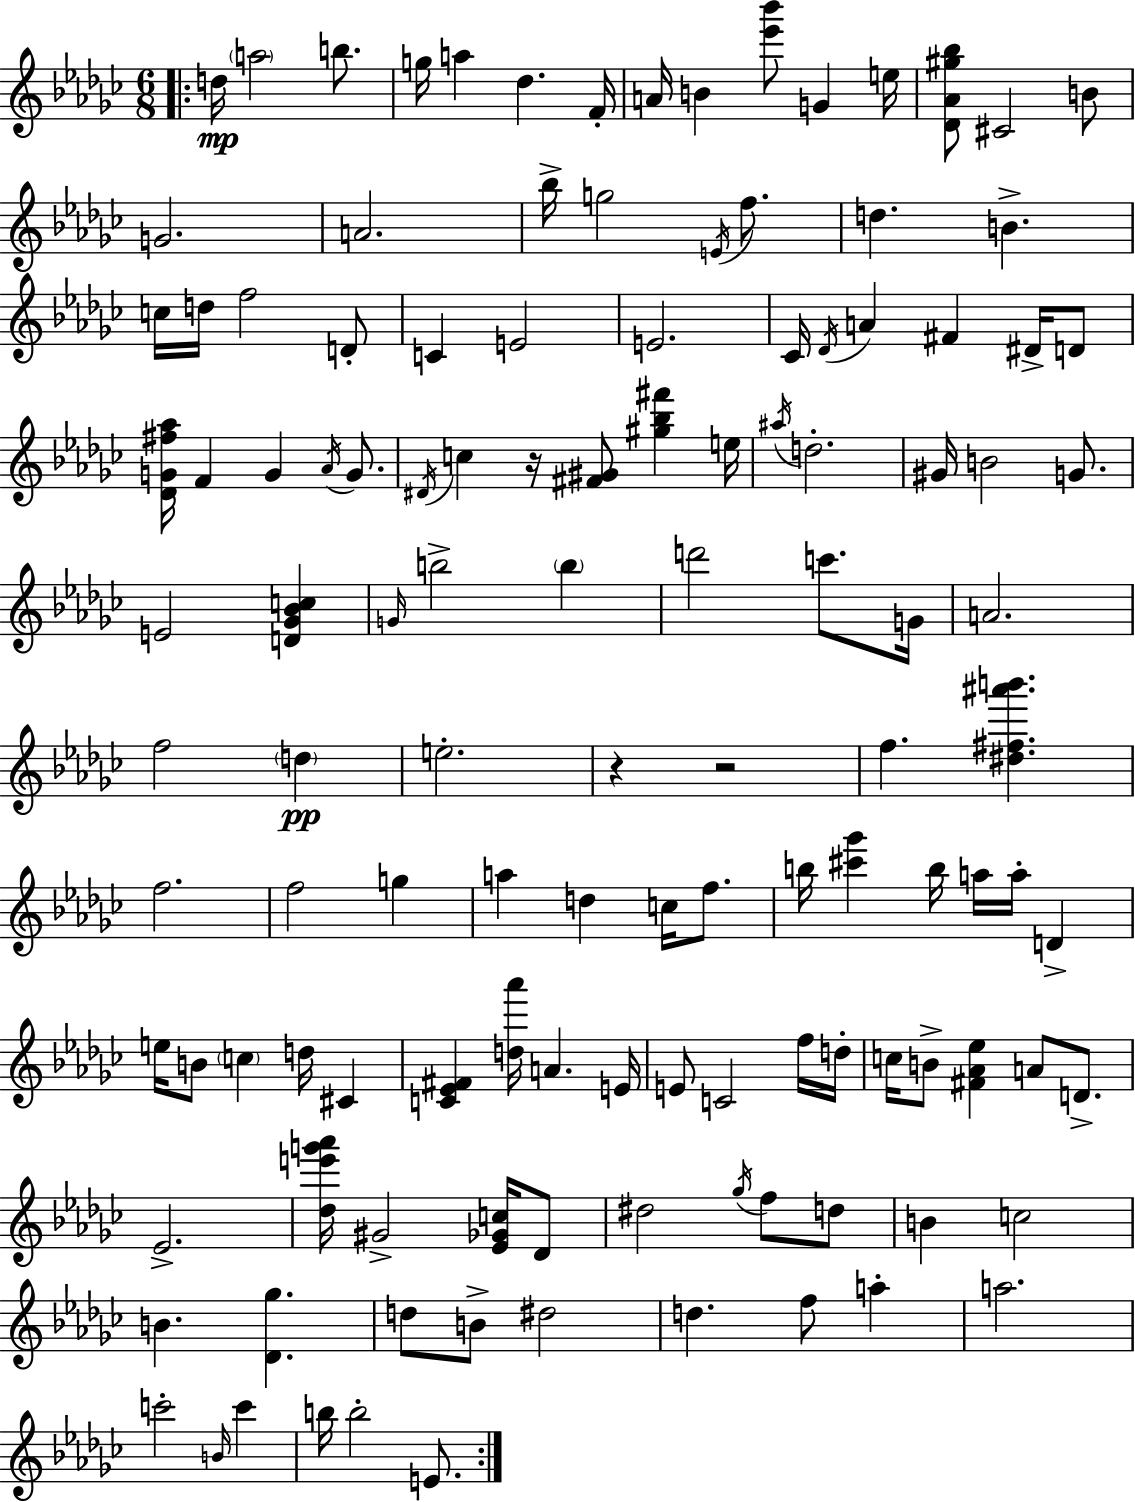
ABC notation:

X:1
T:
M:6/8
L:1/8
K:Ebm
|: !mp!=d/2 =a4 =b3/2 | =g/2 =a2 d3 .F/2 | =A/2 =B2 [e'_b'] =G2 =e/2 | [DA^gb] ^C4 =B |
=G6 | =A6 | !accent!b/2 =g4 {/=E/2} f3/2 | =d3 !accent!=B3 |
=c/2 =d/2 f4 .=D | =C2 =E4 | =E6 | C/2 {/D/2} =A2 ^F2 !accent!^D/2 =D |
[D=G^fa]/2 =F2 =G2 {/A/2} =G3/2 | {/^D/2} =c2 z/2 [^F^G] [^gb^f']2 =e/2 | {/^a/2} .=d6 | ^G/2 =B4 =G3/2 |
=E4 [=DGB=c]2 | {=G/2} !accent!=b4 =b2 | =d'4 =c'3/2 =G/2 | =A6 |
f4 !pp!=d2 | .=e6 | z2 z4 | f3 [^d^f^a'=b']3 |
f6 | f4 =g2 | =a2 =d2 =c/2 f3/2 | =b/2 [^c'g']2 =b/2 =a/2 .=a/2 !accent!=D2 |
=e/2 =B =c2 =d/2 ^C2 | [=CE^F]2 [=da']/2 =A3 =E/2 | =E =C4 f/2 .=d/2 | =c/2 !accent!=B [^FAe]2 =A !accent!=D3/2 |
!accent!E6 | [d=e'=g'a']/2 !accent!^G4 [_E_G=c]/2 D | ^d4 {/g/2} f =d | =B2 =c4 |
=B3 [Dg]3 | =d !accent!=B ^d4 | =d3 f .=a2 | =a6 |
.=c'4 {=B/2} =c'2 | =b/2 .=b4 =E3/2 :|